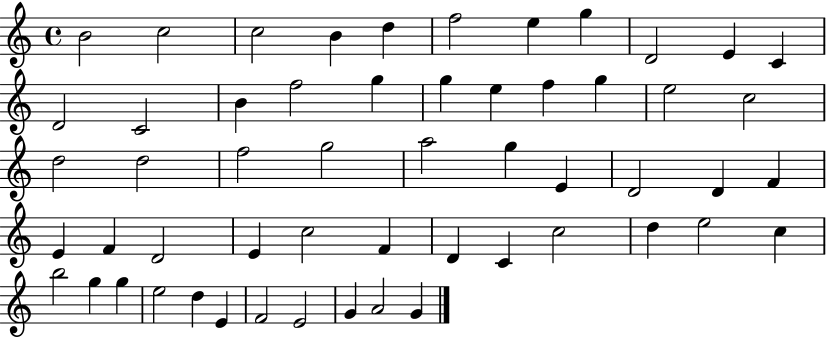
B4/h C5/h C5/h B4/q D5/q F5/h E5/q G5/q D4/h E4/q C4/q D4/h C4/h B4/q F5/h G5/q G5/q E5/q F5/q G5/q E5/h C5/h D5/h D5/h F5/h G5/h A5/h G5/q E4/q D4/h D4/q F4/q E4/q F4/q D4/h E4/q C5/h F4/q D4/q C4/q C5/h D5/q E5/h C5/q B5/h G5/q G5/q E5/h D5/q E4/q F4/h E4/h G4/q A4/h G4/q